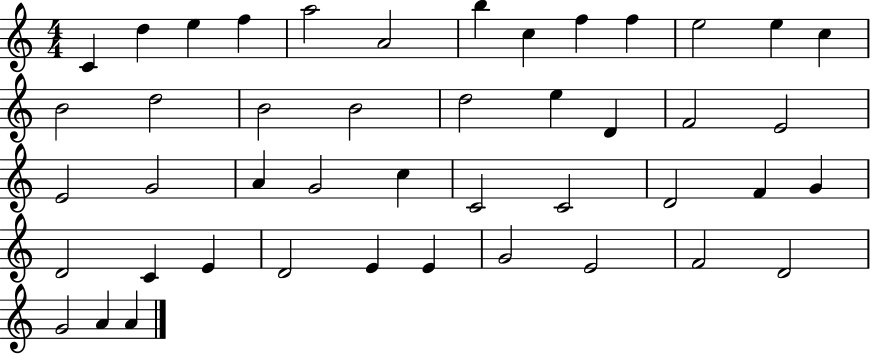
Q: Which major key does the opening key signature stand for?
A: C major